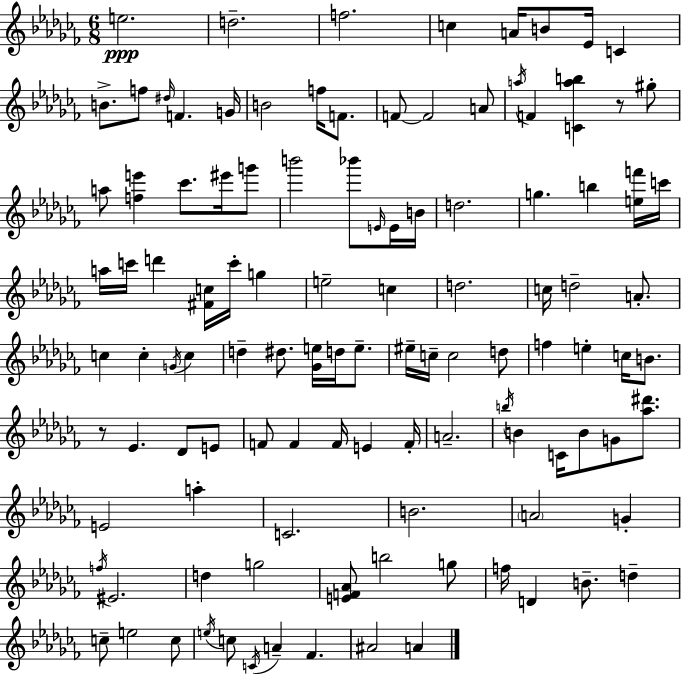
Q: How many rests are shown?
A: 2